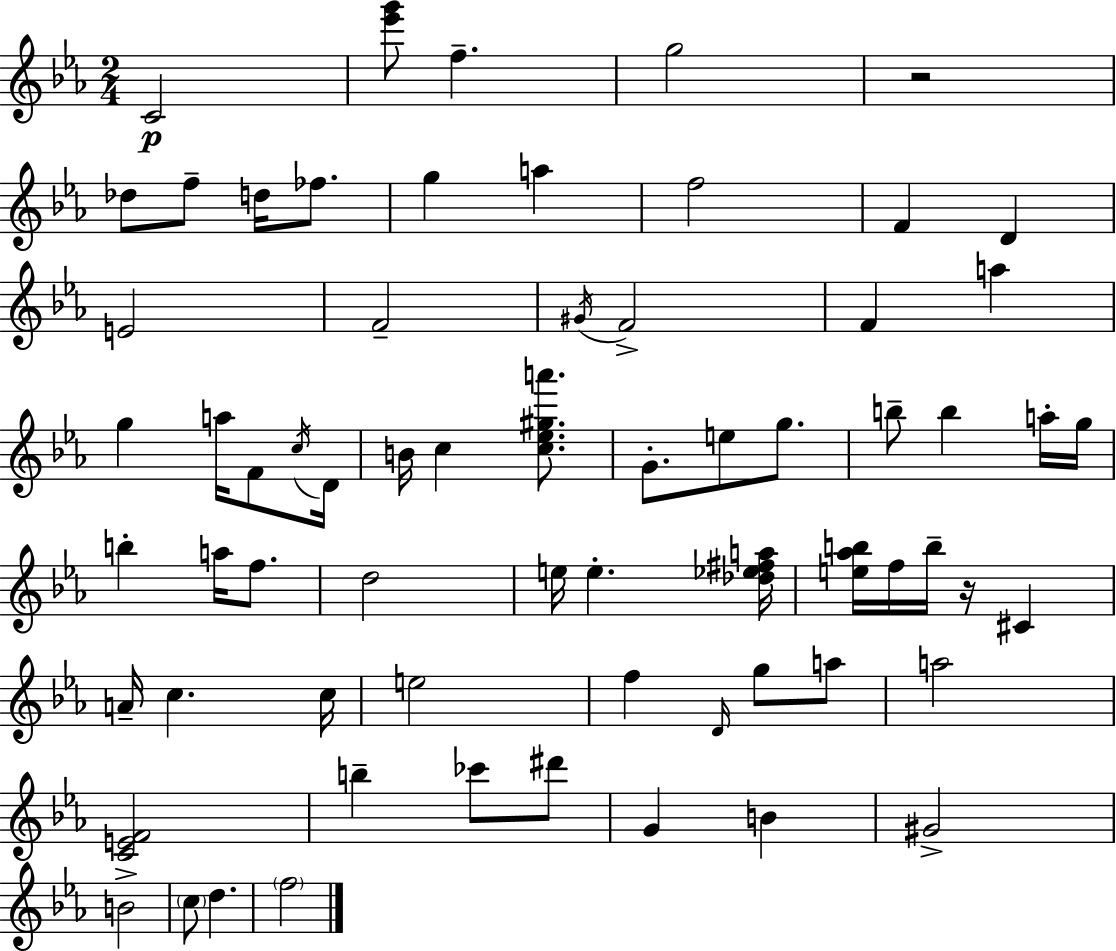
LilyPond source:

{
  \clef treble
  \numericTimeSignature
  \time 2/4
  \key ees \major
  c'2\p | <ees''' g'''>8 f''4.-- | g''2 | r2 | \break des''8 f''8-- d''16 fes''8. | g''4 a''4 | f''2 | f'4 d'4 | \break e'2 | f'2-- | \acciaccatura { gis'16 } f'2-> | f'4 a''4 | \break g''4 a''16 f'8 \acciaccatura { c''16 } d'16 | b'16 c''4 <c'' ees'' gis'' a'''>8. | g'8.-. e''8 g''8. | b''8-- b''4 a''16-. g''16 | \break b''4-. a''16 f''8. | d''2 | e''16 e''4.-. <des'' ees'' fis'' a''>16 | <e'' aes'' b''>16 f''16 b''16-- r16 cis'4 | \break a'16-- c''4. c''16 | e''2 | f''4 \grace { d'16 } g''8 a''8 | a''2 | \break <c' e' f'>2 | b''4-- ces'''8 dis'''8 | g'4 b'4 | gis'2-> | \break b'2-> | \parenthesize c''8 d''4. | \parenthesize f''2 | \bar "|."
}